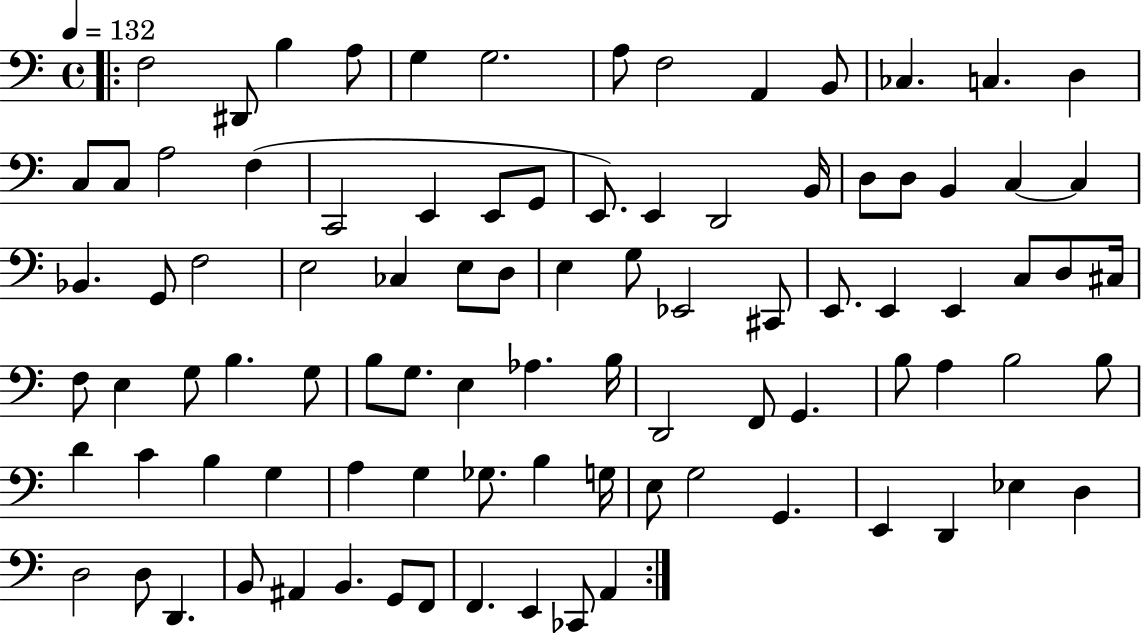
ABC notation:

X:1
T:
M:C
L:1/8
Q:1/4=132
K:C clef=bass
|: F,4 ^D,, B,2 A, | G,2 G,6 | A, F,4 A,,2 B,, | _C,3 =C,3 D,2 |
C, C, A,4 (F,2 | C,,4 E,,2 E,, G,, | E,,3/2) E,,2 D,,4 B,,/2 | D, D, B,,2 C,2- C,2 |
_B,,3 G,, F,4 | E,4 _C,2 E, D, | E,2 G, _E,,4 ^C,, | E,,3/2 E,,2 E,,2 C, D, ^C,/2 |
F, E,2 G, B,3 G, | B, G,3/2 E,2 _A,3 B,/2 | D,,4 F,, G,,3 | B, A,2 B,4 B, |
D2 C2 B,2 G,2 | A,2 G,2 _G,3/2 B,2 =G,/2 | E, G,4 G,,3 | E,,2 D,,2 _E,2 D,2 |
D,4 D, D,,3 | B,, ^A,,2 B,,3 G,, F,, | F,,3 E,,2 _C,, A,,2 :|